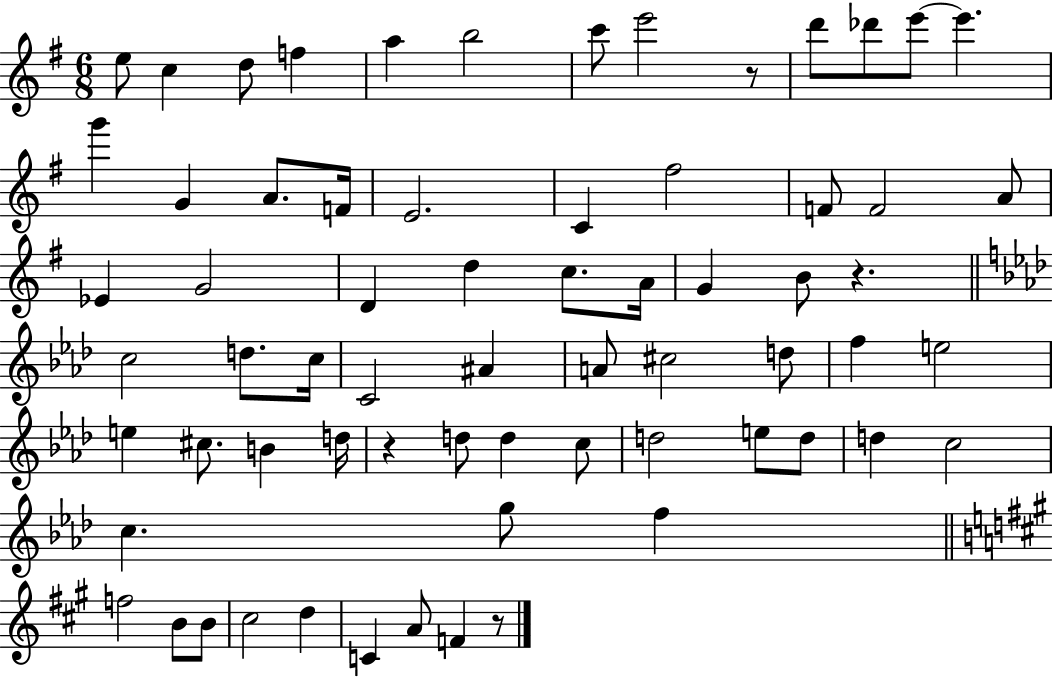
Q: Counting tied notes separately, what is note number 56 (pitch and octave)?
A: F5